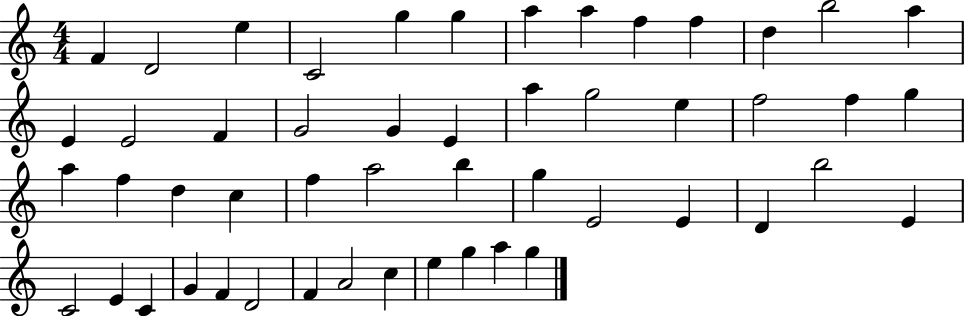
F4/q D4/h E5/q C4/h G5/q G5/q A5/q A5/q F5/q F5/q D5/q B5/h A5/q E4/q E4/h F4/q G4/h G4/q E4/q A5/q G5/h E5/q F5/h F5/q G5/q A5/q F5/q D5/q C5/q F5/q A5/h B5/q G5/q E4/h E4/q D4/q B5/h E4/q C4/h E4/q C4/q G4/q F4/q D4/h F4/q A4/h C5/q E5/q G5/q A5/q G5/q